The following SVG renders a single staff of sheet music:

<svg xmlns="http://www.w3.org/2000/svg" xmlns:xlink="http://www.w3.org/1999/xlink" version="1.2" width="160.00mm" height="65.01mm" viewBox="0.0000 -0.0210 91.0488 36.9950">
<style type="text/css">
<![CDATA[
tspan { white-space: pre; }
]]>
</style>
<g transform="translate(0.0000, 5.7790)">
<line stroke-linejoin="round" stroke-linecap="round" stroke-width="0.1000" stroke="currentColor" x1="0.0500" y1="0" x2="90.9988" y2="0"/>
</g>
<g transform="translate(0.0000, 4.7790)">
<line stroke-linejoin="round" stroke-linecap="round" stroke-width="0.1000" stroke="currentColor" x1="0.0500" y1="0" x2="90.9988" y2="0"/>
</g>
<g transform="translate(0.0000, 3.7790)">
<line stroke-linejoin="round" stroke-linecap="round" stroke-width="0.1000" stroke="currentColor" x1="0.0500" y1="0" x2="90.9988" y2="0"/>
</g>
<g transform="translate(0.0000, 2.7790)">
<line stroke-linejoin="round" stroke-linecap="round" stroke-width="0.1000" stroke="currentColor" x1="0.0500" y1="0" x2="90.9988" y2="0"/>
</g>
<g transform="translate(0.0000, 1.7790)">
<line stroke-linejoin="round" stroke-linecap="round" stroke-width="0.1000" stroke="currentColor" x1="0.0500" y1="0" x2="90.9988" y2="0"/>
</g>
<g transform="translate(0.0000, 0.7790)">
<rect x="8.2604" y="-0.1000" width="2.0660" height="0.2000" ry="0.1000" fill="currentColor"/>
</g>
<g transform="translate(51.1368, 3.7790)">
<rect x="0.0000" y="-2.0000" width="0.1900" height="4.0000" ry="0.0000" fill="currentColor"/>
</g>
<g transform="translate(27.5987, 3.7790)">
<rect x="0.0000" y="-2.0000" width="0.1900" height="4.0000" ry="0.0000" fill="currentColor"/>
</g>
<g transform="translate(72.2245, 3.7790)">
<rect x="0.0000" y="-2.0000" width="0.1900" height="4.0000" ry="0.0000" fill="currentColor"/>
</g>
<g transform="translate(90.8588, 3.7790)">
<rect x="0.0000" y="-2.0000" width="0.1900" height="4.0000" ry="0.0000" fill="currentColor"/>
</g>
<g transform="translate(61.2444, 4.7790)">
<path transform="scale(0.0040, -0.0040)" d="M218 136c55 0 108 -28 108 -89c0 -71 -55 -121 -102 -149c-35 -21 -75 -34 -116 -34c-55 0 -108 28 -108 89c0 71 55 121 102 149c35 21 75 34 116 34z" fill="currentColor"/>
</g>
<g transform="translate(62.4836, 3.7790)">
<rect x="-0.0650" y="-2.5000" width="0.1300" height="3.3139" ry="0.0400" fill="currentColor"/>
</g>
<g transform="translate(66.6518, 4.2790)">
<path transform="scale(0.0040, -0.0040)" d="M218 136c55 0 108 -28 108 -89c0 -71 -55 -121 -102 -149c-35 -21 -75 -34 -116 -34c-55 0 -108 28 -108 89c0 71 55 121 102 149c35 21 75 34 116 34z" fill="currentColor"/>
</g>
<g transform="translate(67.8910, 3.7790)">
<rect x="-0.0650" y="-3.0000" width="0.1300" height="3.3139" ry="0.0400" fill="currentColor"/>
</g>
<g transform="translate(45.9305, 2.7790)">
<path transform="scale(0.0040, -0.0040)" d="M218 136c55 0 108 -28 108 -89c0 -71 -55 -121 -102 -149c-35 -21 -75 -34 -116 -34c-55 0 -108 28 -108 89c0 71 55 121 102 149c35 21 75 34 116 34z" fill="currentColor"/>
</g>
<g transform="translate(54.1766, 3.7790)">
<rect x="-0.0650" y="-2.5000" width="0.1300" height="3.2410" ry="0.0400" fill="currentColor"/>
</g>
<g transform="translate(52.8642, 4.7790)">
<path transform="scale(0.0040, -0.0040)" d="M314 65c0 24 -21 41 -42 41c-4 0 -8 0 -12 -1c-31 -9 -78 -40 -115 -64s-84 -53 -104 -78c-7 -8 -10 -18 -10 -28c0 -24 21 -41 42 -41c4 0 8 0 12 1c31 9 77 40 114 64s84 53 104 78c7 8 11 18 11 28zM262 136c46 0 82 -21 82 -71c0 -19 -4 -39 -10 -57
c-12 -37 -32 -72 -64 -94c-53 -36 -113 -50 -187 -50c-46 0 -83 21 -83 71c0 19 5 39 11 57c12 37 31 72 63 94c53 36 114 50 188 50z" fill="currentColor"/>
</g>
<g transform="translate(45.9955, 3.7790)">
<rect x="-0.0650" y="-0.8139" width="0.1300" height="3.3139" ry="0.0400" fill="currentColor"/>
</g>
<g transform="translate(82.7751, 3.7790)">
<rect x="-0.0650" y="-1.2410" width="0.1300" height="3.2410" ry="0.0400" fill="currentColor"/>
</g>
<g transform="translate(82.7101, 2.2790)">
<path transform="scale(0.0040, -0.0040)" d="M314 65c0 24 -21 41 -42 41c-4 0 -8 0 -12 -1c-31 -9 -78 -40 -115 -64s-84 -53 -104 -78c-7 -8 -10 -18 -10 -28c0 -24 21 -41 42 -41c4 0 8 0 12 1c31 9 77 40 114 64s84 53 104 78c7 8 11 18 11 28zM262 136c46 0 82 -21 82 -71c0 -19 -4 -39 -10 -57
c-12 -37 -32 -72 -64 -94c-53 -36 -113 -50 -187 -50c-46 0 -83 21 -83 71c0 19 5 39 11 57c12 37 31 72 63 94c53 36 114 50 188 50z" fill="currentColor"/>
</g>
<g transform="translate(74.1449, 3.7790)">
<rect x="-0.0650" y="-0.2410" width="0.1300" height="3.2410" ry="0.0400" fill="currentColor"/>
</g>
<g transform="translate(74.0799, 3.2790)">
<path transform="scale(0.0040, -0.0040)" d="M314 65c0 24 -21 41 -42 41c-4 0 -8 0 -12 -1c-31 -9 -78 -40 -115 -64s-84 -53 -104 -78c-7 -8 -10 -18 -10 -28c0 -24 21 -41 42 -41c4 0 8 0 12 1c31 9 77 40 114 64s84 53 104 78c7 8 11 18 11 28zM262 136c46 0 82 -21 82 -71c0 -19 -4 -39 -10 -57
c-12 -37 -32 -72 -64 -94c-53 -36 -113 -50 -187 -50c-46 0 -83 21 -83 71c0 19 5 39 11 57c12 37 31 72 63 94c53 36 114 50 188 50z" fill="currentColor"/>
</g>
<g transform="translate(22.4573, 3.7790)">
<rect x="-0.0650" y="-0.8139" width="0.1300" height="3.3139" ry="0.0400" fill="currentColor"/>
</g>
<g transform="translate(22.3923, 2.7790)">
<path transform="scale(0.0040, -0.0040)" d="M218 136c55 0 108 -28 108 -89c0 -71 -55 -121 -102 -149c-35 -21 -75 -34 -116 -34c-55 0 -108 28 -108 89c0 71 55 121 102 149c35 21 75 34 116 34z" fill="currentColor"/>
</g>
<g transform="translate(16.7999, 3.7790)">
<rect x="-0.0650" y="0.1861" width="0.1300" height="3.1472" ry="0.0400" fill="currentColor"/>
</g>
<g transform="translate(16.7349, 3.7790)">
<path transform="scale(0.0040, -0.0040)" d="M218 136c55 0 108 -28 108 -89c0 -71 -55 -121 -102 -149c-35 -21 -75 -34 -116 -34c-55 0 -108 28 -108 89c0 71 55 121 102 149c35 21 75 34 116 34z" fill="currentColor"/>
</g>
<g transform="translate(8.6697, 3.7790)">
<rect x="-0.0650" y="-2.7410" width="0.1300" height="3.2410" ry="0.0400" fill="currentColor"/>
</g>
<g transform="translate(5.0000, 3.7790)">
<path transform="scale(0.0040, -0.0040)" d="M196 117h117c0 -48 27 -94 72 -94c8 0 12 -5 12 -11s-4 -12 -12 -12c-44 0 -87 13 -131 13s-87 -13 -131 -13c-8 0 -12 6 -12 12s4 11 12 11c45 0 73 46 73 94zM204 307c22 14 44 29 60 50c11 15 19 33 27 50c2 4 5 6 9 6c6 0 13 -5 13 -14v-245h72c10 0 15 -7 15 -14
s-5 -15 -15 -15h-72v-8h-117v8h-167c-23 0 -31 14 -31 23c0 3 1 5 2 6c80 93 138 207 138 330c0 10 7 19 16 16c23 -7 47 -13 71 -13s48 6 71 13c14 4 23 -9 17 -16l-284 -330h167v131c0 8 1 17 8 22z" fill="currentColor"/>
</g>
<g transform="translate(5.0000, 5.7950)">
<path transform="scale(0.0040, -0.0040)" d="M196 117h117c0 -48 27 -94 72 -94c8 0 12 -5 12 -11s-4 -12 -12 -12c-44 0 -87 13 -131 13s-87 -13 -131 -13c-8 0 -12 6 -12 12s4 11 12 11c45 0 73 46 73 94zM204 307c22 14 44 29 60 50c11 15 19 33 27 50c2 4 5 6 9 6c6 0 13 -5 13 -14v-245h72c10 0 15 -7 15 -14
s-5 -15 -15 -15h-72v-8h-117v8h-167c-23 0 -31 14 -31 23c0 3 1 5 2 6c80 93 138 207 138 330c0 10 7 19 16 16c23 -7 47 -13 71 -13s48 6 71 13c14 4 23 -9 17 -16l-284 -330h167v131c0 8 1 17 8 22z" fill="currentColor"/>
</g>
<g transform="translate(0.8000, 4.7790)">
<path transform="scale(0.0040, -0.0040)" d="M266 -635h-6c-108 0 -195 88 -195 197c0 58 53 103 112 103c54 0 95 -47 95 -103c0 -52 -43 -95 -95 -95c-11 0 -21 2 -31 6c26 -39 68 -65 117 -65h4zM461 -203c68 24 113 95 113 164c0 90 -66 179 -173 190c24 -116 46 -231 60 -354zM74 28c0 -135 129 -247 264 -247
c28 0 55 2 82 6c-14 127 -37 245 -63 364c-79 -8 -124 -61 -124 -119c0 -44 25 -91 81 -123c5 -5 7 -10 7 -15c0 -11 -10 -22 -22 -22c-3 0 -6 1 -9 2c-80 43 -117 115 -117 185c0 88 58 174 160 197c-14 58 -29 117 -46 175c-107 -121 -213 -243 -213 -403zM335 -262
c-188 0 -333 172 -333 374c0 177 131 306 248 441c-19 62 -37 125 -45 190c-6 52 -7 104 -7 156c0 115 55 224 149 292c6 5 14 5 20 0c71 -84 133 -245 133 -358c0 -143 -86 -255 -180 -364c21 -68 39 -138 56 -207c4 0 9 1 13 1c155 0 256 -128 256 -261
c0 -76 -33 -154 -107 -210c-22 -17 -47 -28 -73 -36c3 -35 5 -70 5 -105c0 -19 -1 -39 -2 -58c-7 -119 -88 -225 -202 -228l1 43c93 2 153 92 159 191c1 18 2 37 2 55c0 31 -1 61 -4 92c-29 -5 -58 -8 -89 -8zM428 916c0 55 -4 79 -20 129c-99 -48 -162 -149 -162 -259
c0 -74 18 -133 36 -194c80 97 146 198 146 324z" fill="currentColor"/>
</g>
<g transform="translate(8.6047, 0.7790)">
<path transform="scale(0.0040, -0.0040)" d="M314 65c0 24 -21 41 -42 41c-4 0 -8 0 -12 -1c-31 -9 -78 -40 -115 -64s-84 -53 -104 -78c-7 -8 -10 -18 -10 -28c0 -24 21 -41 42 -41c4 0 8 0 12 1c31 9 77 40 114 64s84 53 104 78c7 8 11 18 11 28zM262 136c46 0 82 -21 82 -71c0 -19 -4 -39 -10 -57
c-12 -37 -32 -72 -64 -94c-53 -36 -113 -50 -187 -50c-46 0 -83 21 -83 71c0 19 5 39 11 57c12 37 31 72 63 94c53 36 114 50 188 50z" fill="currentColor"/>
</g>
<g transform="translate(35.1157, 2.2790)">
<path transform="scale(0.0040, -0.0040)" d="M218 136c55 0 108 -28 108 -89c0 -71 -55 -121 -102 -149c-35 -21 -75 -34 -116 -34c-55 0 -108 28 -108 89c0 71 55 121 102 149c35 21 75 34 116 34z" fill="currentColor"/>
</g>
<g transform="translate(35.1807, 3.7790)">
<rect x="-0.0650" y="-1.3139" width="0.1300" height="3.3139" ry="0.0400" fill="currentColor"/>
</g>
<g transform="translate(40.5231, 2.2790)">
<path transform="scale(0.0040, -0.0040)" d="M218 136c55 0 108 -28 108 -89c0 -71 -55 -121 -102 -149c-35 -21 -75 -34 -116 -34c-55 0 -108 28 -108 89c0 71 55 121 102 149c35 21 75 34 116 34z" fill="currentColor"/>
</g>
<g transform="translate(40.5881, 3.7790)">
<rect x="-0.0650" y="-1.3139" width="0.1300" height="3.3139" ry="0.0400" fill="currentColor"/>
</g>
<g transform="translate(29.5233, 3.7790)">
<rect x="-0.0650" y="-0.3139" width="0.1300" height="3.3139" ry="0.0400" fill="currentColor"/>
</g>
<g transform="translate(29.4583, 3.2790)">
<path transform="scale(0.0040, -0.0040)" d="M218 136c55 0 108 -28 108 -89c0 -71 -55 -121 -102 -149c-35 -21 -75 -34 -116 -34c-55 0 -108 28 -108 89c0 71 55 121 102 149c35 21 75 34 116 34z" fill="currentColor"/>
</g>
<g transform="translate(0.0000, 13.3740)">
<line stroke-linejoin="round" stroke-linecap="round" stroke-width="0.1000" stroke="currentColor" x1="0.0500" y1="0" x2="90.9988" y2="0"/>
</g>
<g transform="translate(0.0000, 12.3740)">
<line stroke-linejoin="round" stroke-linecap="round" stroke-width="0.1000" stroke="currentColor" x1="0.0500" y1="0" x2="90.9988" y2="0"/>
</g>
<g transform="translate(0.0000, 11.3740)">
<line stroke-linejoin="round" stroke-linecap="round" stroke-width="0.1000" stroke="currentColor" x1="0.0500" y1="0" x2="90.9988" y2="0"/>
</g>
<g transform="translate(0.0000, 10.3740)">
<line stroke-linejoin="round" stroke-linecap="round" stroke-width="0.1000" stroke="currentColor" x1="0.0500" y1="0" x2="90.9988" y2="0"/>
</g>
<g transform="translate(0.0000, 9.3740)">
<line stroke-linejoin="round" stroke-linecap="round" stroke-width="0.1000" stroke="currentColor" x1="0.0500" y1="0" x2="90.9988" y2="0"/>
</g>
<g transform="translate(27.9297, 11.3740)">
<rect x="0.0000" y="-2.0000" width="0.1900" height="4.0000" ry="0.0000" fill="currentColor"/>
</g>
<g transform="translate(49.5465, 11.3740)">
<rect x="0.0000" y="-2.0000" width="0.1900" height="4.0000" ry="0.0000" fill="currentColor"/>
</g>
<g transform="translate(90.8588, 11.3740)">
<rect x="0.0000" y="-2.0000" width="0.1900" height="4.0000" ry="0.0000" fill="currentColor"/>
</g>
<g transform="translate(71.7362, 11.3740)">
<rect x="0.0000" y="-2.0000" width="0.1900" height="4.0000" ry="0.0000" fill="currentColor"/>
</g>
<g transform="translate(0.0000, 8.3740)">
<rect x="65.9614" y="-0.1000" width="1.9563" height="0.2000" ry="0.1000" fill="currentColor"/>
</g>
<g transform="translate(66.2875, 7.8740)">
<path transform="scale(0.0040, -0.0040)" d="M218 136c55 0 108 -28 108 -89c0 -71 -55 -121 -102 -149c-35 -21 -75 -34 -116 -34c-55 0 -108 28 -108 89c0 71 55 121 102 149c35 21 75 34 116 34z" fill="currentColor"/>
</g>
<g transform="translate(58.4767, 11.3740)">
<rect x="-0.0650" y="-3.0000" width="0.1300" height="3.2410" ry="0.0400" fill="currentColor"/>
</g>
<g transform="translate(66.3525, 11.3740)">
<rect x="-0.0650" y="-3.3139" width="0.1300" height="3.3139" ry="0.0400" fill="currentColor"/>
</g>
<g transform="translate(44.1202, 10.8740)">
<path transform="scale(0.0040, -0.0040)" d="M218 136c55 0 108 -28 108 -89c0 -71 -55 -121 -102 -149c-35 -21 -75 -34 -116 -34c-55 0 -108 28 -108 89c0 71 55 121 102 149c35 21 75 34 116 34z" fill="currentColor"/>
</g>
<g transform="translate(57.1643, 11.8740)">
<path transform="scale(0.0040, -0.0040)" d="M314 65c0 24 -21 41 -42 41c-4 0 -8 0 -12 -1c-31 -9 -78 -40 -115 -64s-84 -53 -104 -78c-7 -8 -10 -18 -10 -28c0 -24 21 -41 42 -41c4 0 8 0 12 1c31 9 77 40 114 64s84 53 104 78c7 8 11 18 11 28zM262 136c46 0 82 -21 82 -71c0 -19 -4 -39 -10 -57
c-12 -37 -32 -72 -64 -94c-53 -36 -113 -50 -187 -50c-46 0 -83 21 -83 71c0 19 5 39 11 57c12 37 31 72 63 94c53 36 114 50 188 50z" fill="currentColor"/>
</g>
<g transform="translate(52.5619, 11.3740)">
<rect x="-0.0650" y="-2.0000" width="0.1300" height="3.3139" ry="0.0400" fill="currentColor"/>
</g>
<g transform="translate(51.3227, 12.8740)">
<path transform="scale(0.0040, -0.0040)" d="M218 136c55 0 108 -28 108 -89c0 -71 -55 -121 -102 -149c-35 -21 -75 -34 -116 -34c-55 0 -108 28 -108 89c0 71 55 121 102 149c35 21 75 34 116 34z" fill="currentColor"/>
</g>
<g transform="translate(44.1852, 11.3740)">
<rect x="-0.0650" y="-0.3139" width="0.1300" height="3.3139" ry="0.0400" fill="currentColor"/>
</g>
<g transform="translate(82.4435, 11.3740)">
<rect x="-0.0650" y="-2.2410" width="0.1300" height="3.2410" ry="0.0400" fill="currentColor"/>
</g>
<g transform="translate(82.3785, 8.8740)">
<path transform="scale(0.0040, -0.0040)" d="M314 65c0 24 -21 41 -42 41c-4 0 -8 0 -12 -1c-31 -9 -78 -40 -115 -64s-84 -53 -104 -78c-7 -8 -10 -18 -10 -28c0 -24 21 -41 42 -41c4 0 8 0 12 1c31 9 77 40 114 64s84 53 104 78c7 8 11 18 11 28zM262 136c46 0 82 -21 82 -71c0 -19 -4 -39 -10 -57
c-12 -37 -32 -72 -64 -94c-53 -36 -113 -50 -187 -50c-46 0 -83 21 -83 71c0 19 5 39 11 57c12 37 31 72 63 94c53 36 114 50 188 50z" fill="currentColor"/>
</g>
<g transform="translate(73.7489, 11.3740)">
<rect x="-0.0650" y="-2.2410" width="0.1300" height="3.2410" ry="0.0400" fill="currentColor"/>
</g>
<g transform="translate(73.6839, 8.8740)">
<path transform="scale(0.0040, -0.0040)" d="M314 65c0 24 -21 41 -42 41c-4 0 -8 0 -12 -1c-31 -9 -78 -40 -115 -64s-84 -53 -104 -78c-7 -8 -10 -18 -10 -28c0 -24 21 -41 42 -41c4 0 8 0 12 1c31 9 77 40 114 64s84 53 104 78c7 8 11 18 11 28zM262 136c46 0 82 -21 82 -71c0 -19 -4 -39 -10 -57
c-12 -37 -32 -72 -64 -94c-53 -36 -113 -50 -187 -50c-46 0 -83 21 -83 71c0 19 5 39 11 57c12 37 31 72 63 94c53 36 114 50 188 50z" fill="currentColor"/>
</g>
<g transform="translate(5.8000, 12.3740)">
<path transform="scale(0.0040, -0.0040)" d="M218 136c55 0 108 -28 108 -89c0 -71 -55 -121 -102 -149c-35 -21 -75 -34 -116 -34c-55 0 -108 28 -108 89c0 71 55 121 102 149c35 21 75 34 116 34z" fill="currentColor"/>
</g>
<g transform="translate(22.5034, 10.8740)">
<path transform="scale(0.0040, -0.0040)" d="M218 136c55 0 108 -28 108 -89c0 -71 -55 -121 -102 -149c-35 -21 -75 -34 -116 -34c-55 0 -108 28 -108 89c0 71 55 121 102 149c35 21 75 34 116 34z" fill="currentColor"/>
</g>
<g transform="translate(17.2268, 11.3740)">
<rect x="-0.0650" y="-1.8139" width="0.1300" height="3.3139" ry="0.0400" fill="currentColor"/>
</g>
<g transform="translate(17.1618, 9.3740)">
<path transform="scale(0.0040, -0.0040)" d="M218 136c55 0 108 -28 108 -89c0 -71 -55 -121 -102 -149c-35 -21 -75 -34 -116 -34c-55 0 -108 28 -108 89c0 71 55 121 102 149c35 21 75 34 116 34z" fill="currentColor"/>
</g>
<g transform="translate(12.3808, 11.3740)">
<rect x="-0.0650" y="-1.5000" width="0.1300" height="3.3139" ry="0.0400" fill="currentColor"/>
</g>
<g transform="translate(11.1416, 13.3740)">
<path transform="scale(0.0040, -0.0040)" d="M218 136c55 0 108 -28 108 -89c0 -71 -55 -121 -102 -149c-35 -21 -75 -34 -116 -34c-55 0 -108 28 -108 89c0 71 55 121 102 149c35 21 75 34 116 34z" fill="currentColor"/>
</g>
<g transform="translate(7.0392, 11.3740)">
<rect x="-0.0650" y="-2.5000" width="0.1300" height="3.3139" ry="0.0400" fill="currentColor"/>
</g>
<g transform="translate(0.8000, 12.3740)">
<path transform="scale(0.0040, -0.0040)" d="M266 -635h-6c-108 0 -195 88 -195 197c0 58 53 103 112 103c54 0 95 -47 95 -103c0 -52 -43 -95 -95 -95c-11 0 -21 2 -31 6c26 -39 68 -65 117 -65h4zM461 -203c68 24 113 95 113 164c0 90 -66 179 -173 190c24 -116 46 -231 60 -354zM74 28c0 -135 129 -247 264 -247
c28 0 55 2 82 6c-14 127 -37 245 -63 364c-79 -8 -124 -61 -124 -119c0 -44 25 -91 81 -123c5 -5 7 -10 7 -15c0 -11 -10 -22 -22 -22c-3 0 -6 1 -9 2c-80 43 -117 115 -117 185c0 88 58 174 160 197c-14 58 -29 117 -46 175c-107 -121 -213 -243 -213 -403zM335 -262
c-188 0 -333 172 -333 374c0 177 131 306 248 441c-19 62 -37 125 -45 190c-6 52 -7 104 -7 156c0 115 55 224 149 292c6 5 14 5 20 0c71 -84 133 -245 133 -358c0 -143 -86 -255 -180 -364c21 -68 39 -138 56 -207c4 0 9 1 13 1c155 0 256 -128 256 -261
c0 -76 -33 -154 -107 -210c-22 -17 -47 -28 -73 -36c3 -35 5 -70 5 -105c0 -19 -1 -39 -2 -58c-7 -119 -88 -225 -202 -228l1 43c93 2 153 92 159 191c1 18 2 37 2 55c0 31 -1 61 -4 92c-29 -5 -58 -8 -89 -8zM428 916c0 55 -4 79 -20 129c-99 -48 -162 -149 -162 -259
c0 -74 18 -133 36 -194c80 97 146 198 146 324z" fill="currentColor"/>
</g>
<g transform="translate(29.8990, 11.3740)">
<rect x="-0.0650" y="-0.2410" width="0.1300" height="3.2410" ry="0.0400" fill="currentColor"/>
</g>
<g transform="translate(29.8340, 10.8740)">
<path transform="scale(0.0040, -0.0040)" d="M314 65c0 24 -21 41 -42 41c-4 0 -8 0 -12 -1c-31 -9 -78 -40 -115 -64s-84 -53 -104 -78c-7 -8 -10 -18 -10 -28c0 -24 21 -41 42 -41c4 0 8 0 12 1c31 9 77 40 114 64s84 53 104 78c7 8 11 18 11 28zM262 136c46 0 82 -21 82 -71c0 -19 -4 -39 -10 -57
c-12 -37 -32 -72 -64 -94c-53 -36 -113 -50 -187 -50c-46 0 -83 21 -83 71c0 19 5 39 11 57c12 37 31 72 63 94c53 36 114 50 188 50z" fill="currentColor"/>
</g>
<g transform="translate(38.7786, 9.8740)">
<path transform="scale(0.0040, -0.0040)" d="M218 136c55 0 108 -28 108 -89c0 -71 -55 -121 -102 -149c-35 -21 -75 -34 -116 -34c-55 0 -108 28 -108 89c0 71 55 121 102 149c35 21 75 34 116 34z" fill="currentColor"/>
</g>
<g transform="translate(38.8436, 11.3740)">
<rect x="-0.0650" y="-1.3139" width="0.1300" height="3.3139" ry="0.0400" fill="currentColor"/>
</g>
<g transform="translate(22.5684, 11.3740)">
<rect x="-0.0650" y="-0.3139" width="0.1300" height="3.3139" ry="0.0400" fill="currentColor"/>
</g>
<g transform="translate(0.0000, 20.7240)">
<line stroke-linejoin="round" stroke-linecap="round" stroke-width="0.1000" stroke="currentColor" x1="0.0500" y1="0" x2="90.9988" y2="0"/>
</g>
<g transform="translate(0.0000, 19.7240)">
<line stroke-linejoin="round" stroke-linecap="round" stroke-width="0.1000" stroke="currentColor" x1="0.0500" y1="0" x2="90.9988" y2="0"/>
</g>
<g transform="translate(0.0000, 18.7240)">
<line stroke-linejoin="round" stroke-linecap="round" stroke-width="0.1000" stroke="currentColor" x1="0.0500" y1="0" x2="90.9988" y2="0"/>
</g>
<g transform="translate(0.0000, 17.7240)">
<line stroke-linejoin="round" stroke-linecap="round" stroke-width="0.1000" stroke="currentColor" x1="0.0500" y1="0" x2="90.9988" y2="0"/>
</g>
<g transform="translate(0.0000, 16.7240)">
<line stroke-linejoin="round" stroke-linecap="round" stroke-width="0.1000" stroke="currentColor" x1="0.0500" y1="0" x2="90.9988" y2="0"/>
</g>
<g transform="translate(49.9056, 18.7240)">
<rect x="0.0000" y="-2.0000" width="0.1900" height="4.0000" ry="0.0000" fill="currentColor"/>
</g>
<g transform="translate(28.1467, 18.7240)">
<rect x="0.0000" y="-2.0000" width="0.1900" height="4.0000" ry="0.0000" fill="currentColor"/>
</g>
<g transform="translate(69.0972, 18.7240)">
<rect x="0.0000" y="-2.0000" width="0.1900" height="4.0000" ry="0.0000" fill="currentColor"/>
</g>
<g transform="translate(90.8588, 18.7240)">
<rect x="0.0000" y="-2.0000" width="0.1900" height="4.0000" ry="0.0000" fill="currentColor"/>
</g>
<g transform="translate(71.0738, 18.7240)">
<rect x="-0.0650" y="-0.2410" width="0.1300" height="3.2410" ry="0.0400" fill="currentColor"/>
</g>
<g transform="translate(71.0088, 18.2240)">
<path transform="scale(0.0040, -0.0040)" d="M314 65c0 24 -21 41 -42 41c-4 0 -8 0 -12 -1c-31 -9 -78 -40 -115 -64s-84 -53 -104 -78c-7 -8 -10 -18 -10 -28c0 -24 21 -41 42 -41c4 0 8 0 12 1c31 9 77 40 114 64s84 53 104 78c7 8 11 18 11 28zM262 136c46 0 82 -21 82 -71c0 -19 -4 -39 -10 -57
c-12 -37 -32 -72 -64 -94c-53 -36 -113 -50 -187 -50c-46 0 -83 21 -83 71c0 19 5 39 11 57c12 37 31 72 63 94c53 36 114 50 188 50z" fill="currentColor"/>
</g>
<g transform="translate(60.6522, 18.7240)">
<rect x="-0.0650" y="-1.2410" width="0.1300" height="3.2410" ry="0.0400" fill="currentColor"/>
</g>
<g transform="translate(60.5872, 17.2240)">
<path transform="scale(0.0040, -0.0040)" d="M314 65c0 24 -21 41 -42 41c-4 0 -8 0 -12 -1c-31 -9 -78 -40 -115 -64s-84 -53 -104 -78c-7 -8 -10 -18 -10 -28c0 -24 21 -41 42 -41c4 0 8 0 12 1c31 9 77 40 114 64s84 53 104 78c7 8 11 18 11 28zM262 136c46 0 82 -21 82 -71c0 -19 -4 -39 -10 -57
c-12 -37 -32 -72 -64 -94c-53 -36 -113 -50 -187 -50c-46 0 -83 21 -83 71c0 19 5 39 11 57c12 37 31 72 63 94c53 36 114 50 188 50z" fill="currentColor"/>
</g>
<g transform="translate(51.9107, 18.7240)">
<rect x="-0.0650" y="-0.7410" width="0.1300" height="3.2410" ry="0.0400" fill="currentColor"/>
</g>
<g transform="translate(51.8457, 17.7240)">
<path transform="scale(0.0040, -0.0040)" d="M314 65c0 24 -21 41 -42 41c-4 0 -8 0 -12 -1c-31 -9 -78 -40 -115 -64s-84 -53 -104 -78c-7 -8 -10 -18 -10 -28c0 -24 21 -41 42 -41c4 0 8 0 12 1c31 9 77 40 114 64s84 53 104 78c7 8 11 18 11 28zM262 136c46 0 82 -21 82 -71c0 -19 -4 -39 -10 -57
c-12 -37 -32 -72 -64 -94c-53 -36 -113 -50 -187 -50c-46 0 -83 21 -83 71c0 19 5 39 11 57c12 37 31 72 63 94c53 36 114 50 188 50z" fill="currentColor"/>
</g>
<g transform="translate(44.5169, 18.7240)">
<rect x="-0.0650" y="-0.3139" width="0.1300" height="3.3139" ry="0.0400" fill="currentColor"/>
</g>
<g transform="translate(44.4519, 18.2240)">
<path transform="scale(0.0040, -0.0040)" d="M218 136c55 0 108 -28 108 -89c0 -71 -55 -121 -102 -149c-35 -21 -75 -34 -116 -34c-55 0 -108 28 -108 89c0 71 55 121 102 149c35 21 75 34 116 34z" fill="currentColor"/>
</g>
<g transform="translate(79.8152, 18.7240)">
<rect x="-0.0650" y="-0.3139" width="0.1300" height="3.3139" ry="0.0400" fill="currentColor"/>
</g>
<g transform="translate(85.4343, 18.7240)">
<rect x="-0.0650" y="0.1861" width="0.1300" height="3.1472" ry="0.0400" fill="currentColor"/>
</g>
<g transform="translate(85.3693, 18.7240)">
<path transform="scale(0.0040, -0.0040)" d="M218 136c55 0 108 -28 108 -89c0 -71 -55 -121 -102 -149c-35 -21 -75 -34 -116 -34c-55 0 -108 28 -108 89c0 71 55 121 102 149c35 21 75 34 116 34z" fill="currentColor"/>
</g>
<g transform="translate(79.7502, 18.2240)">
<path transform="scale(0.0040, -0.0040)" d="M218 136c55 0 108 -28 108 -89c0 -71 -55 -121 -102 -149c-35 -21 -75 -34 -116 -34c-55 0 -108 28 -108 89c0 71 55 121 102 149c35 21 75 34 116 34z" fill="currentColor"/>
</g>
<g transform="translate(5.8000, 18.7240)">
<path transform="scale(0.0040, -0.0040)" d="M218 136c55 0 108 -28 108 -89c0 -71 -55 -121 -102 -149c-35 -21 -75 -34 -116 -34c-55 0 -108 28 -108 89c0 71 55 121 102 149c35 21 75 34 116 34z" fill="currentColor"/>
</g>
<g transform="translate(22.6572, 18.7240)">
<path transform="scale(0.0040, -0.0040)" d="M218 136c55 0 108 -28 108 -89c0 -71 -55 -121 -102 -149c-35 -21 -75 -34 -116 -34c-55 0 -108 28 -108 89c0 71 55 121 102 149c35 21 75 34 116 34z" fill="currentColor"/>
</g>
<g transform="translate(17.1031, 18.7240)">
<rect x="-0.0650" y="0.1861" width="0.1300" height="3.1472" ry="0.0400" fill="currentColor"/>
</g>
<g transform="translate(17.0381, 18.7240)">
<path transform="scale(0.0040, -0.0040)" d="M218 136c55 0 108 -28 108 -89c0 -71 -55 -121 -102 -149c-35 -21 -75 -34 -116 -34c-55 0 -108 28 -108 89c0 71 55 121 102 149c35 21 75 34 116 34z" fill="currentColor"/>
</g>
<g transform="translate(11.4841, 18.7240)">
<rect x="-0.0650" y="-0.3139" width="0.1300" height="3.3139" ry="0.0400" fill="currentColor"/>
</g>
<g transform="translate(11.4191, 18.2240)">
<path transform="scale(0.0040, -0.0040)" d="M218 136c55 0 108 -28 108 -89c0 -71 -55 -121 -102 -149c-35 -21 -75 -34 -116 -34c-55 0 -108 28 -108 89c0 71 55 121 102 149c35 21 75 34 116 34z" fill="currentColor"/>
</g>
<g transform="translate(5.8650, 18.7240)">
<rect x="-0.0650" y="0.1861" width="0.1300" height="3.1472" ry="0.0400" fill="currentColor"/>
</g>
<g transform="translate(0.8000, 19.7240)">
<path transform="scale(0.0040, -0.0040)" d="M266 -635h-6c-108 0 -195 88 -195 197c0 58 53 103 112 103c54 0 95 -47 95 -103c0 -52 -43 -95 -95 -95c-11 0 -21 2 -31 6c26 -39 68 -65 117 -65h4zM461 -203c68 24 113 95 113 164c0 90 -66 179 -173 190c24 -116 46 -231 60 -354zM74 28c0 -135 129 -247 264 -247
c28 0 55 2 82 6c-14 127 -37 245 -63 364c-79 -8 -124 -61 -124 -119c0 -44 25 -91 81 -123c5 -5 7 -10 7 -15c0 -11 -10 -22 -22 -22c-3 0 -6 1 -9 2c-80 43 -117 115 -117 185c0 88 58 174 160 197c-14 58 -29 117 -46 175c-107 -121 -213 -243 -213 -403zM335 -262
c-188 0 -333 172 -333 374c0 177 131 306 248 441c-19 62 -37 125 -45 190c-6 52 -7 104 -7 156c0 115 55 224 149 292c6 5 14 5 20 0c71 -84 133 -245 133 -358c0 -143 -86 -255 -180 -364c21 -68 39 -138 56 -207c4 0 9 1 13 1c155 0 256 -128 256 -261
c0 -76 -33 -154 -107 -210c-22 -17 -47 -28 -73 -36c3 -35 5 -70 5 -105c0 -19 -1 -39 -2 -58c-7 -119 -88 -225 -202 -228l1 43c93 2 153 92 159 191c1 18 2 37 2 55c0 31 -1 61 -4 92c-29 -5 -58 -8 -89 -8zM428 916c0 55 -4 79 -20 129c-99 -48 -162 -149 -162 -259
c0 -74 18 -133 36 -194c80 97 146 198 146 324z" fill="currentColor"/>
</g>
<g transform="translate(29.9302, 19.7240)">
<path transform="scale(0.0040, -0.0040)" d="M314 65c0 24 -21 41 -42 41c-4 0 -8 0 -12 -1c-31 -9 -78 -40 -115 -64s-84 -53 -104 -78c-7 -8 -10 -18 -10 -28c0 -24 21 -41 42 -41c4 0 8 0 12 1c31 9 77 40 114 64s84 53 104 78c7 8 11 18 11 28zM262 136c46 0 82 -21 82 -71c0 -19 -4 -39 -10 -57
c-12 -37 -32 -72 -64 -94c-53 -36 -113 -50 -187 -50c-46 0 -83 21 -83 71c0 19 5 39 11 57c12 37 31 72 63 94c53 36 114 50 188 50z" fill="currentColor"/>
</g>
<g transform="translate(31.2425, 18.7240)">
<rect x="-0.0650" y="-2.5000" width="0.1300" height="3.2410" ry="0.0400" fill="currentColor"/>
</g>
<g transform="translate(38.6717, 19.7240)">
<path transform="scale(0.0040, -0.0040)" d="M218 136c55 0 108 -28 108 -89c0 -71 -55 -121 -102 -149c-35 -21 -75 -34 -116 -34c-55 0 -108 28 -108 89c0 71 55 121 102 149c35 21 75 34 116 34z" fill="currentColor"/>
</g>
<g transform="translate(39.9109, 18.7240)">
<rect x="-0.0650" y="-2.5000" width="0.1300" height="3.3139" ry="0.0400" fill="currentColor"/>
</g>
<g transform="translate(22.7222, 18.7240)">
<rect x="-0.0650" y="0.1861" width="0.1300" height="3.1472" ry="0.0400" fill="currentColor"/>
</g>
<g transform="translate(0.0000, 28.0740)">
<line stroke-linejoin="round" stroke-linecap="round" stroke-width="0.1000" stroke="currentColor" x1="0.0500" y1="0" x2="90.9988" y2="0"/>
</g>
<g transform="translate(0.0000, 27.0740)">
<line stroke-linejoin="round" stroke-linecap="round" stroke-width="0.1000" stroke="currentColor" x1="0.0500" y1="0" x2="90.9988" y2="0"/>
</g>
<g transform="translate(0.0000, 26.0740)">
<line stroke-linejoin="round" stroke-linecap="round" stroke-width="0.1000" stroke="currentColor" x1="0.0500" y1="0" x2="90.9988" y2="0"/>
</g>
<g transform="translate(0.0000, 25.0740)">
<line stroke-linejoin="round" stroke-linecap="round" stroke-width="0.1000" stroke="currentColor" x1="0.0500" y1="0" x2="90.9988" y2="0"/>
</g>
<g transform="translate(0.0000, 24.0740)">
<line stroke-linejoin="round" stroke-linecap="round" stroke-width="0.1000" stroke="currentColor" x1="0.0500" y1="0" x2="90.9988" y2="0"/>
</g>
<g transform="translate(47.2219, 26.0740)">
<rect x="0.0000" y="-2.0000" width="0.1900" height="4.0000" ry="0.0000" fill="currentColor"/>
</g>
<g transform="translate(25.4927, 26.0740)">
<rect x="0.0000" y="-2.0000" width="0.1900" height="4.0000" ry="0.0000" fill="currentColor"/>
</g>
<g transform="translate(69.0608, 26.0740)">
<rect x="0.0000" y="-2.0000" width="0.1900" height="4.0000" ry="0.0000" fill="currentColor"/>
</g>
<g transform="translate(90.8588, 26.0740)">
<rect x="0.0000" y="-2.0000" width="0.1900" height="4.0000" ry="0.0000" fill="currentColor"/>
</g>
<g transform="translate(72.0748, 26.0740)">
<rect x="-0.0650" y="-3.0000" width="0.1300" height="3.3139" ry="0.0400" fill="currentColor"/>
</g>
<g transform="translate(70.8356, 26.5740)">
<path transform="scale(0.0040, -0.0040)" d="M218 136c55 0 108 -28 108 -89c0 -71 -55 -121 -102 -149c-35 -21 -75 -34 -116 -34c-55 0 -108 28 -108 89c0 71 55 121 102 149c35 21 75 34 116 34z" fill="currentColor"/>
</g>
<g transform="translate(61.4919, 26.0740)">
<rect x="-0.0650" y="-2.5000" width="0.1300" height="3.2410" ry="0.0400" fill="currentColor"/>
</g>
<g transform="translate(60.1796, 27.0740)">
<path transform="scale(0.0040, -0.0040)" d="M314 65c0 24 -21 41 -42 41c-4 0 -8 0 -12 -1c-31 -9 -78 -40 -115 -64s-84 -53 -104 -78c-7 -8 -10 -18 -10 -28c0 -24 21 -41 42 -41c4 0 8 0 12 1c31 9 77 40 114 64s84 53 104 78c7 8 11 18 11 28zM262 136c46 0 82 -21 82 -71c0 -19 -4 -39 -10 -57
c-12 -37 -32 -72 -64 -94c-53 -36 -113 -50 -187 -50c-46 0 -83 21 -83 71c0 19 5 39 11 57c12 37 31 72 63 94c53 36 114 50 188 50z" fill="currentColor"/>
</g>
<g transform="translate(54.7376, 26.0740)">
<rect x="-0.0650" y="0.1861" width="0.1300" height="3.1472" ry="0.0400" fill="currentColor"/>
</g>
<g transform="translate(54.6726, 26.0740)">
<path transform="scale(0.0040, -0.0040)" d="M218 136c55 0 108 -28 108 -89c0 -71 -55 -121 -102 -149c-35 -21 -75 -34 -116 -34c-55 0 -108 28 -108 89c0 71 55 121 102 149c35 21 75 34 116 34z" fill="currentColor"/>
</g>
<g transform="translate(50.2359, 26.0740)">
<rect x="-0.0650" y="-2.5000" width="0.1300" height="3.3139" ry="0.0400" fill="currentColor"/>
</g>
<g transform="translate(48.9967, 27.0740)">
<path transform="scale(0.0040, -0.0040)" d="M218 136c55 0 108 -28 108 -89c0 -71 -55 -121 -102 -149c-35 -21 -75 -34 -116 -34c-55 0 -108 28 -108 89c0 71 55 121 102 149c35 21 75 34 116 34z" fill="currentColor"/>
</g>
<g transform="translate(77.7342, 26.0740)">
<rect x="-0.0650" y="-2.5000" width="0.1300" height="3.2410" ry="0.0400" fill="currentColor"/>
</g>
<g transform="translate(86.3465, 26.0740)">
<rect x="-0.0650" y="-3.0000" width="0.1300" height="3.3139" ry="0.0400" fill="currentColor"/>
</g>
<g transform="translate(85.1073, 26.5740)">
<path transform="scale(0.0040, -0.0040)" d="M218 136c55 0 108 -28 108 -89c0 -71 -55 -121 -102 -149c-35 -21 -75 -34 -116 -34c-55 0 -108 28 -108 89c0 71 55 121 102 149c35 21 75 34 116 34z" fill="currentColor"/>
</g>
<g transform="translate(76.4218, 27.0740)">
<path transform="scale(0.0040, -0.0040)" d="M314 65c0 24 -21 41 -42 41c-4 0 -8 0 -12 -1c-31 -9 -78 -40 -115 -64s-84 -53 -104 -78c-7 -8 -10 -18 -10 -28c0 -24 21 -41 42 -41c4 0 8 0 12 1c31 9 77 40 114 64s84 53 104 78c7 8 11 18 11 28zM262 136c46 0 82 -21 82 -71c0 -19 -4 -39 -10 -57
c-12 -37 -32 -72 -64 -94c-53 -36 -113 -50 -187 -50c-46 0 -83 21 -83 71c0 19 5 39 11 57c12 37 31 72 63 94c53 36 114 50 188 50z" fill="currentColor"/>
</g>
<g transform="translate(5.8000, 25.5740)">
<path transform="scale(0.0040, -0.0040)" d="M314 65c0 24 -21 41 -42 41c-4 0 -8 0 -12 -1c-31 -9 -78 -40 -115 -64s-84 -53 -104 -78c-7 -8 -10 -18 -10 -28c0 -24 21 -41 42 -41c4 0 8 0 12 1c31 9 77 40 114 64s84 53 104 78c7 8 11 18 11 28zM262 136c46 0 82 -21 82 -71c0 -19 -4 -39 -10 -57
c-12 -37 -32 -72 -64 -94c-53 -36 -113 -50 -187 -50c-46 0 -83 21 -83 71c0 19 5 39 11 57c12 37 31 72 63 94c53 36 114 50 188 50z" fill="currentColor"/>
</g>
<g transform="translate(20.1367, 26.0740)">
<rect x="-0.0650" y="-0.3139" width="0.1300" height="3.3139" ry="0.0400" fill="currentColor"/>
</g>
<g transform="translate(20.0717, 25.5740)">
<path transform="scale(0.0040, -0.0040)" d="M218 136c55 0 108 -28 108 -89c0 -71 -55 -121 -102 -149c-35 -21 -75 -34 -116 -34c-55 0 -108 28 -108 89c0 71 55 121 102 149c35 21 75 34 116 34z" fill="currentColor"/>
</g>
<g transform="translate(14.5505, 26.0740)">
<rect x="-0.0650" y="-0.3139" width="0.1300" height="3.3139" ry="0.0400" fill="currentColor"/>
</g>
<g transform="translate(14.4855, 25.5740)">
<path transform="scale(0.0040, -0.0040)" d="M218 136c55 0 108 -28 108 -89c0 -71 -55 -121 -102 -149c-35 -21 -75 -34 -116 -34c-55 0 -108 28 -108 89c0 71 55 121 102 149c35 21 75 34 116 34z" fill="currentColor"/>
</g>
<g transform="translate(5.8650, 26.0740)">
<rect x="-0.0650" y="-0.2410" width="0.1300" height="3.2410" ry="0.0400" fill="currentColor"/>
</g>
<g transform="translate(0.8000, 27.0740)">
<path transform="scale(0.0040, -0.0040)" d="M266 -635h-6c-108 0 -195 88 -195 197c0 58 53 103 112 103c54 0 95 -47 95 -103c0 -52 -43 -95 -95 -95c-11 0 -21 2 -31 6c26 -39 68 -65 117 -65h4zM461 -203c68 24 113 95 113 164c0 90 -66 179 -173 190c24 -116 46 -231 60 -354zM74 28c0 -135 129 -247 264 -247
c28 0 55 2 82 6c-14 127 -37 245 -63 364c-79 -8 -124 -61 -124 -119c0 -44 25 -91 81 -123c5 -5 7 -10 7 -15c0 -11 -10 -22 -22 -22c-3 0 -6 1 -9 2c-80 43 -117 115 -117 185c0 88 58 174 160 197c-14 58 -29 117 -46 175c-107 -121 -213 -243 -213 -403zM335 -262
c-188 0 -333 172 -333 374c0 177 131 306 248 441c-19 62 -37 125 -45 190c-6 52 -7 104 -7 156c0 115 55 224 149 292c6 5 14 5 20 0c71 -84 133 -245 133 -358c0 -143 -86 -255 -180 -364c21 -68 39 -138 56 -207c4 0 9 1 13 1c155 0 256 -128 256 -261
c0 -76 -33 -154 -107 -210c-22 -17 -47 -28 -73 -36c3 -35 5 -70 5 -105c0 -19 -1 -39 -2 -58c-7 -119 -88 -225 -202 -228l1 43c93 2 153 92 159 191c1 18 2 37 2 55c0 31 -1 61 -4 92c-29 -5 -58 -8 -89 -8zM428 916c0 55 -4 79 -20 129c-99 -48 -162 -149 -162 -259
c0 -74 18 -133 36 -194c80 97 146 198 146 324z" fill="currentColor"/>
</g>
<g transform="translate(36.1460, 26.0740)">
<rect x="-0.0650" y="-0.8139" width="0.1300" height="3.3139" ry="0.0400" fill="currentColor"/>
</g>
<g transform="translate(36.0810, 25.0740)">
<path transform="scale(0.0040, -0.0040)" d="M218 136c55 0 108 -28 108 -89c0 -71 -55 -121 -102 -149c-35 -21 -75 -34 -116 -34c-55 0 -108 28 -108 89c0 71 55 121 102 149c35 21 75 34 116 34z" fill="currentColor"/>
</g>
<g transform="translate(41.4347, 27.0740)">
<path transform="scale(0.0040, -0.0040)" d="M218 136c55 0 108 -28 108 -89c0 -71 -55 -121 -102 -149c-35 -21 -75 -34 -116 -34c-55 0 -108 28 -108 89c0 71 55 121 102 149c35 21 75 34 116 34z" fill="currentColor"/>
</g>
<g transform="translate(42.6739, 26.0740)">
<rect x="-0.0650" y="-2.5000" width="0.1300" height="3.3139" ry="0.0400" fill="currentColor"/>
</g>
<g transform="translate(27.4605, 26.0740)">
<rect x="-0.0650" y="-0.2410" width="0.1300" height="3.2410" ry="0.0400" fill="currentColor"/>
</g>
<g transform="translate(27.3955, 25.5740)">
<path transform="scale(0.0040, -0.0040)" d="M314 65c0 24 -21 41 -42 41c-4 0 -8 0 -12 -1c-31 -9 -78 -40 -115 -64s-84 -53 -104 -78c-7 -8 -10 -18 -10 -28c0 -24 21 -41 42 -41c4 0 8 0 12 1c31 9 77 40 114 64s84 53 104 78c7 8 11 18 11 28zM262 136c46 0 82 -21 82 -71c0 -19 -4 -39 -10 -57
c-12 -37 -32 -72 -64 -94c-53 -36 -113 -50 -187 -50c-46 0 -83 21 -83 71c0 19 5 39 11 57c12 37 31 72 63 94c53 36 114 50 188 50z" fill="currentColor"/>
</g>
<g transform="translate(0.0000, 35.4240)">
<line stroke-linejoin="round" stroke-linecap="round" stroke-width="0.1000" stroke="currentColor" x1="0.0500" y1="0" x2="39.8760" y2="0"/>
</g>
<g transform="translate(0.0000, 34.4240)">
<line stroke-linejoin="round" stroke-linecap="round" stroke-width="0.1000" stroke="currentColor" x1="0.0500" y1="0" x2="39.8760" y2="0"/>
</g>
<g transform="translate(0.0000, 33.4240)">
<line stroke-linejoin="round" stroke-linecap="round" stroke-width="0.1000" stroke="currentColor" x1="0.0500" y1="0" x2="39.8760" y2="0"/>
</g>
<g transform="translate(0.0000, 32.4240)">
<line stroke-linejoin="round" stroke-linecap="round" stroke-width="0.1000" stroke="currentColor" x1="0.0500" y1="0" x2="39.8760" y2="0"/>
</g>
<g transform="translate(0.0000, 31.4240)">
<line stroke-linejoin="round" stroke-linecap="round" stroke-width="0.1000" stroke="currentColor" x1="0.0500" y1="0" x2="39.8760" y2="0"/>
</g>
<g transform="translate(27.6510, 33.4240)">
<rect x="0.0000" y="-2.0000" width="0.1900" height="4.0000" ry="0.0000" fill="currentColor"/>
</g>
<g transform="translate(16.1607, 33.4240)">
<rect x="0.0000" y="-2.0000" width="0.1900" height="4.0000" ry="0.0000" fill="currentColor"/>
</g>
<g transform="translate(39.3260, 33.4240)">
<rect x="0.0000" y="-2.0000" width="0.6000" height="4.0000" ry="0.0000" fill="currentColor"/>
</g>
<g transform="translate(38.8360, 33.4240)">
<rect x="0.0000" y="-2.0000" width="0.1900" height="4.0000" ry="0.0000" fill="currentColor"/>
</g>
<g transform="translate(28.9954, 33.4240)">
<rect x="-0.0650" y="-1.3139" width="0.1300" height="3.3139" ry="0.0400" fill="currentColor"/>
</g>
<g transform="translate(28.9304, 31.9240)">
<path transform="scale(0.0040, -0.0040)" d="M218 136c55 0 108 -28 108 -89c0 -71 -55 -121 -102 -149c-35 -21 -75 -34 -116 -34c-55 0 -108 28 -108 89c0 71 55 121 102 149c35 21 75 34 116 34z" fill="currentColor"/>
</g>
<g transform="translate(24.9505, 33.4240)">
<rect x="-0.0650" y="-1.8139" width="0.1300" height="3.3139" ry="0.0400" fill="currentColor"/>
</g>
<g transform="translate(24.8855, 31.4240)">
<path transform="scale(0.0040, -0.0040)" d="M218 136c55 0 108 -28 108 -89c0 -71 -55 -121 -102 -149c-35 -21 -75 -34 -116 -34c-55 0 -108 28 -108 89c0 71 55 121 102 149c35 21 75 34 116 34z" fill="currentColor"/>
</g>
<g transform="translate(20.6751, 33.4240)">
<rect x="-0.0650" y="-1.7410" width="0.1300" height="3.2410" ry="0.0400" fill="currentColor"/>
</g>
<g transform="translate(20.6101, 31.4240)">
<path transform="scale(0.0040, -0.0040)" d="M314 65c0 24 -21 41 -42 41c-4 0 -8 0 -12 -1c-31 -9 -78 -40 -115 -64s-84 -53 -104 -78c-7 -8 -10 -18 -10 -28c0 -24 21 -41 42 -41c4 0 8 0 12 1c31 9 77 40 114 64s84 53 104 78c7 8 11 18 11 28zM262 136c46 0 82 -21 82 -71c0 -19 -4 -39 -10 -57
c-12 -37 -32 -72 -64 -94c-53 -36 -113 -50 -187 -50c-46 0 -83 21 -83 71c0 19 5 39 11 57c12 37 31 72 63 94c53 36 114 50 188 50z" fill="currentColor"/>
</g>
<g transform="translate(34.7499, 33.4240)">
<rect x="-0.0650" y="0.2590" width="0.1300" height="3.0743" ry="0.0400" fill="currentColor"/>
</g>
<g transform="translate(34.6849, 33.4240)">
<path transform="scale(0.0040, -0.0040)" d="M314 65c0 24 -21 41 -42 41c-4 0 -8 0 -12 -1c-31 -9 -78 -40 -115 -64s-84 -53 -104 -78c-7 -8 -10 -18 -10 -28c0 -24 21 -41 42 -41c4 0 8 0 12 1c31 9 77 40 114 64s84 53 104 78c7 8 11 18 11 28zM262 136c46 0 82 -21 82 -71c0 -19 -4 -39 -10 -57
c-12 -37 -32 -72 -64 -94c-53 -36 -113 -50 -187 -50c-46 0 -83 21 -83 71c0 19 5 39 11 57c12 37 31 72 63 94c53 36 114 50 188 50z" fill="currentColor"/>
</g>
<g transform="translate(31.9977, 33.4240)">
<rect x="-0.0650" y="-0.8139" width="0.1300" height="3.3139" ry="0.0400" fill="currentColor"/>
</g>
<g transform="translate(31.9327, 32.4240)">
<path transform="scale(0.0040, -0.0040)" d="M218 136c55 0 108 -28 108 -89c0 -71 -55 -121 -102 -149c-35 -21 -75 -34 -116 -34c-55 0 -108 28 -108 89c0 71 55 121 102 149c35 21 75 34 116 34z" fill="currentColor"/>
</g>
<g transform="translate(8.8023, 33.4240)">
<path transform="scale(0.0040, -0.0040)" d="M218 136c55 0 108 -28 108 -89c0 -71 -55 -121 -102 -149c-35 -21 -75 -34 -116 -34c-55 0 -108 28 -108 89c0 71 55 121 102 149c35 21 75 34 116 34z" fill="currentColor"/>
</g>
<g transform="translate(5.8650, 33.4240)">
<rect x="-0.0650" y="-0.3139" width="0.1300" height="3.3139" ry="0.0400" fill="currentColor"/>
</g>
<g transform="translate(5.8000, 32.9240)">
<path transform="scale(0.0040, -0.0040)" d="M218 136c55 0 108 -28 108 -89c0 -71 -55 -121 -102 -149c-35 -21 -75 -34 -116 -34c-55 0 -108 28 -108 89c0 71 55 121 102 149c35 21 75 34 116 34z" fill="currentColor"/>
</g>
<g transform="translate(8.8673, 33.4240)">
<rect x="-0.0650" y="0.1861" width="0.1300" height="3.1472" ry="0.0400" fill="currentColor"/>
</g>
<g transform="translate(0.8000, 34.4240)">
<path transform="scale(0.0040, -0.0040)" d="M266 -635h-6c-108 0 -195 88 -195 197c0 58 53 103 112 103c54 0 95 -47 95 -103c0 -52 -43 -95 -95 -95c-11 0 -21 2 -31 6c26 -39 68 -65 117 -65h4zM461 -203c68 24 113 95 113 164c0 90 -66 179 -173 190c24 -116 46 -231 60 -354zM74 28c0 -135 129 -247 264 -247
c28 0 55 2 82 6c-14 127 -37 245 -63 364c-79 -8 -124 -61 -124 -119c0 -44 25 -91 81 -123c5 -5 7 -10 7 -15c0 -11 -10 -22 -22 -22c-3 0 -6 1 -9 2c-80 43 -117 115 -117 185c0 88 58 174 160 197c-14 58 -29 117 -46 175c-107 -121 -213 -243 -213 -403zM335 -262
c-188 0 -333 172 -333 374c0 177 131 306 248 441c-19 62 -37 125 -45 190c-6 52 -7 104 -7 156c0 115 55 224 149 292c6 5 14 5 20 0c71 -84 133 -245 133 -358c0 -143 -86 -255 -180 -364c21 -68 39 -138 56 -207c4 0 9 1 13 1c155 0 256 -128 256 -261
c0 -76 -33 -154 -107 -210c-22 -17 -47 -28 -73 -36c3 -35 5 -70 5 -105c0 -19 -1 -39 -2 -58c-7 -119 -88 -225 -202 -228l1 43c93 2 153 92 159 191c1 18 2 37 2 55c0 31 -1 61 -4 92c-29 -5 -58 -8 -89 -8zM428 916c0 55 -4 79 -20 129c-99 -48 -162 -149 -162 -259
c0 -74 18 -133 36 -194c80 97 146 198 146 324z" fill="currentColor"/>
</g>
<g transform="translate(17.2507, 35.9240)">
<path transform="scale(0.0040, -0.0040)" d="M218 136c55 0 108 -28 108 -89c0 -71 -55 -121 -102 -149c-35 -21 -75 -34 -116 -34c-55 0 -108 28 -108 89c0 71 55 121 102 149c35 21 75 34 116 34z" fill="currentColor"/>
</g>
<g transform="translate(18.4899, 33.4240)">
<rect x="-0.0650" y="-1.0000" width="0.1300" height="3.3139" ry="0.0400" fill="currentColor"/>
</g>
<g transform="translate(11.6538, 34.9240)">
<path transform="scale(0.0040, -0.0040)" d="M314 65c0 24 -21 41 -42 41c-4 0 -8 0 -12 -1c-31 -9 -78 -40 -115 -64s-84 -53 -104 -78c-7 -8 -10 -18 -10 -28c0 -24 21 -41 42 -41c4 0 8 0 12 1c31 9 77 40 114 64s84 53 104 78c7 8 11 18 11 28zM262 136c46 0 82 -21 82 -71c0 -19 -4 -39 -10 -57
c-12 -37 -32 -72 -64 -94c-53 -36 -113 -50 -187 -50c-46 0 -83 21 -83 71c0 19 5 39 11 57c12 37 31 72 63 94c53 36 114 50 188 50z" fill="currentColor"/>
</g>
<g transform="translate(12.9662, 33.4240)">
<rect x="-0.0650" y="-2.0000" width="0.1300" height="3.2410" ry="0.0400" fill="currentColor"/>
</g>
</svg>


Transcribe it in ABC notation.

X:1
T:
M:4/4
L:1/8
K:C
a4 B2 d2 | c2 e2 e2 d2 | G4 G2 A2 | c4 e4 |
G2 E2 f2 c2 | c4 e2 c2 | F2 A4 b2 | g4 g4 |
B2 c2 B2 B2 | G4 G2 c2 | d4 e4 | c4 c2 B2 |
c4 c2 c2 | c4 d2 G2 | G2 B2 G4 | A2 G4 A2 |
c2 B2 F4 | D2 f4 f2 | e2 d2 B4 |]